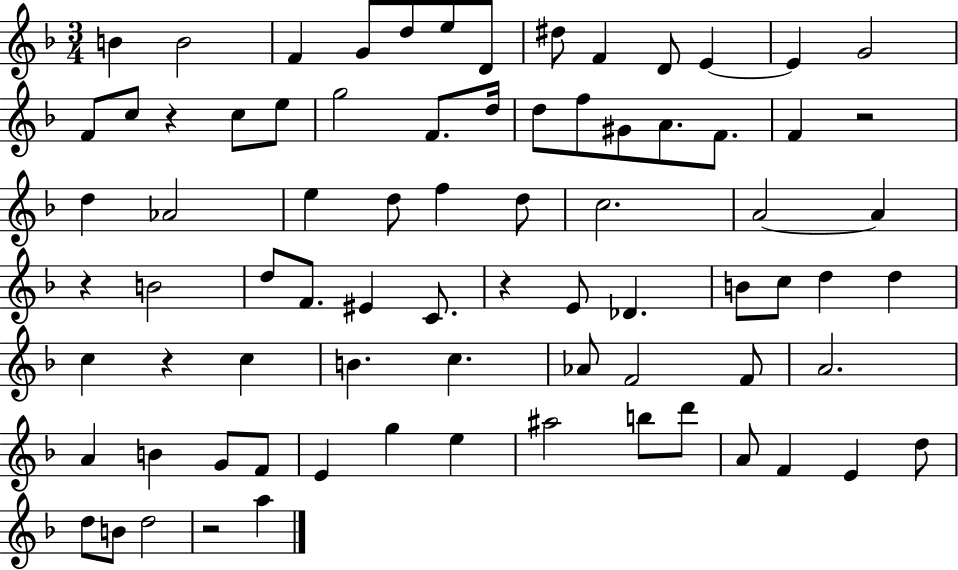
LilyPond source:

{
  \clef treble
  \numericTimeSignature
  \time 3/4
  \key f \major
  b'4 b'2 | f'4 g'8 d''8 e''8 d'8 | dis''8 f'4 d'8 e'4~ | e'4 g'2 | \break f'8 c''8 r4 c''8 e''8 | g''2 f'8. d''16 | d''8 f''8 gis'8 a'8. f'8. | f'4 r2 | \break d''4 aes'2 | e''4 d''8 f''4 d''8 | c''2. | a'2~ a'4 | \break r4 b'2 | d''8 f'8. eis'4 c'8. | r4 e'8 des'4. | b'8 c''8 d''4 d''4 | \break c''4 r4 c''4 | b'4. c''4. | aes'8 f'2 f'8 | a'2. | \break a'4 b'4 g'8 f'8 | e'4 g''4 e''4 | ais''2 b''8 d'''8 | a'8 f'4 e'4 d''8 | \break d''8 b'8 d''2 | r2 a''4 | \bar "|."
}